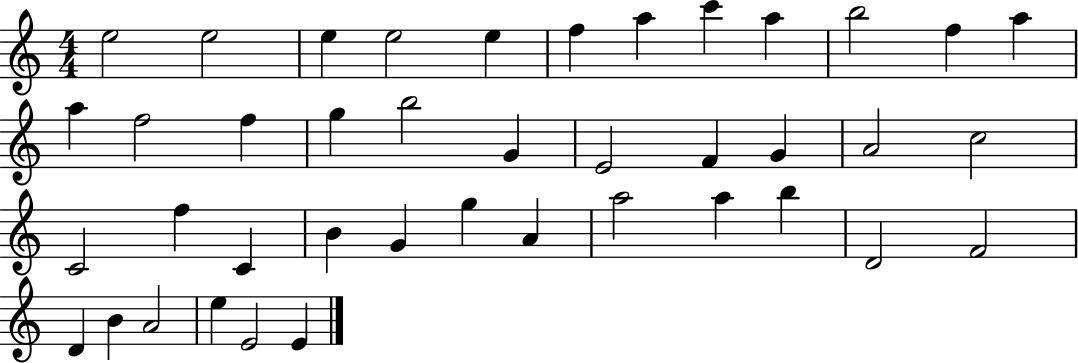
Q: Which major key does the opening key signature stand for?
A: C major